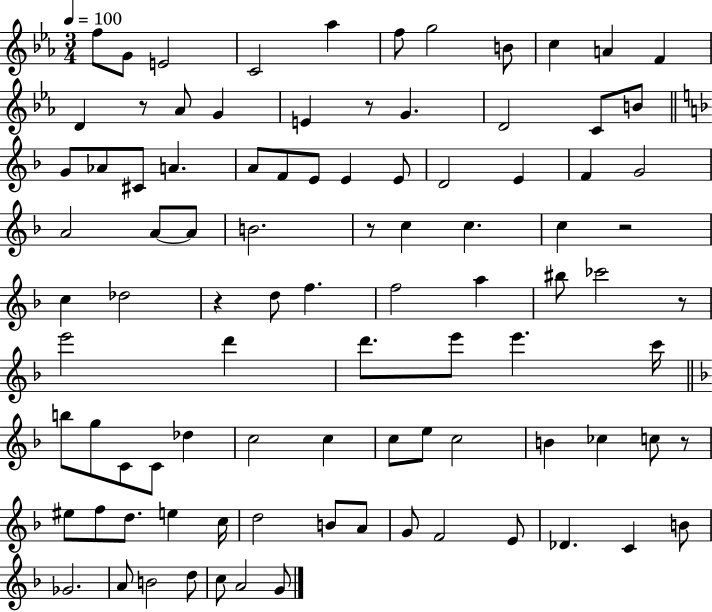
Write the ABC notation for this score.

X:1
T:
M:3/4
L:1/8
Q:1/4=100
K:Eb
f G =E4 | C4 a2 | f g4 =B | c2 =A2 F2 |
D2 z A G2 | =E2 z G3 | D4 C =B ||
K:F
G _A ^C =A3 | A F E E2 E | D4 E2 | F2 G4 |
A4 A- A | =B6 | z c2 c3 | c2 z4 |
c2 _d4 | z2 d f3 | f4 a2 | ^b _c'4 z |
e'4 d'2 | d'3/2 e' e'3 c'/2 ||
K:Dm
=b g C C _d2 | c4 c2 | c e c4 | =B2 _c2 =c z |
^e f d3/2 =e2 c/2 | d4 =B A | G F4 E | _D3 C2 =B |
_G6 | A =B4 d | c A4 G |]